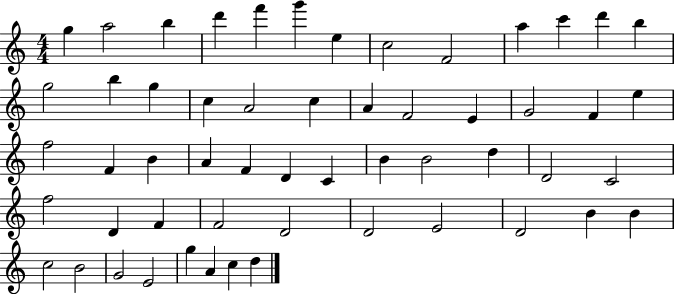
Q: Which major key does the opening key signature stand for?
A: C major